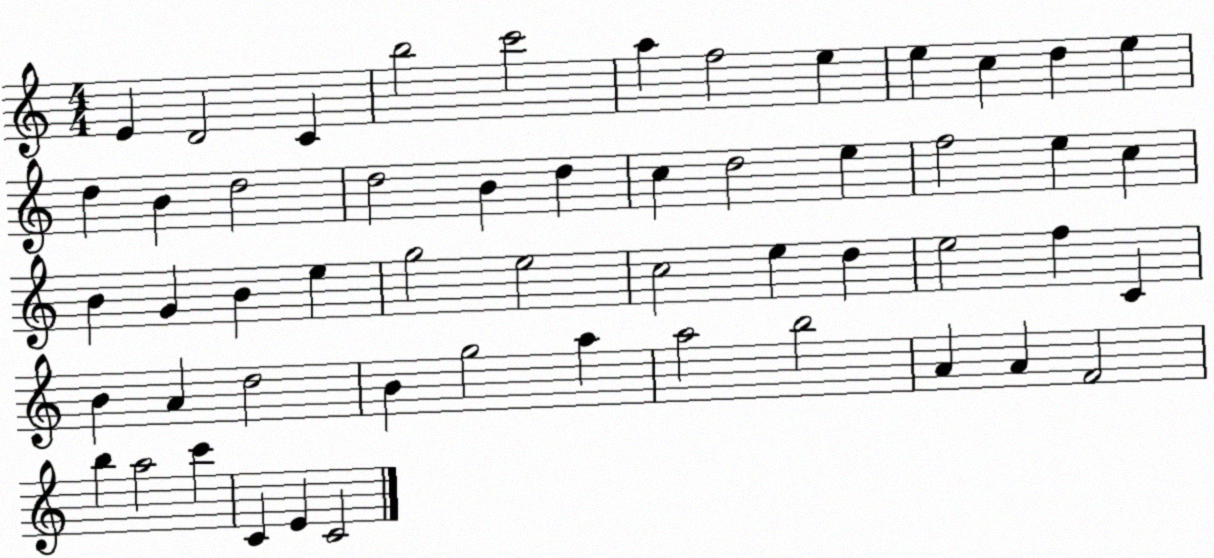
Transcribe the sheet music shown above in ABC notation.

X:1
T:
M:4/4
L:1/8
K:C
E2 D4 C2 | b4 c'4 | a2 f4 e2 | e2 c2 d2 e2 |
d2 B2 d4 | d4 B2 d2 | c2 d4 e2 | f4 e2 c2 |
B2 G2 B2 e2 | g4 e4 | c4 e2 d2 | e4 f2 C2 |
B2 A2 d4 | B2 g4 a2 | a4 b4 | A2 A2 F4 |
b2 a4 c'2 | C2 E2 C4 |]